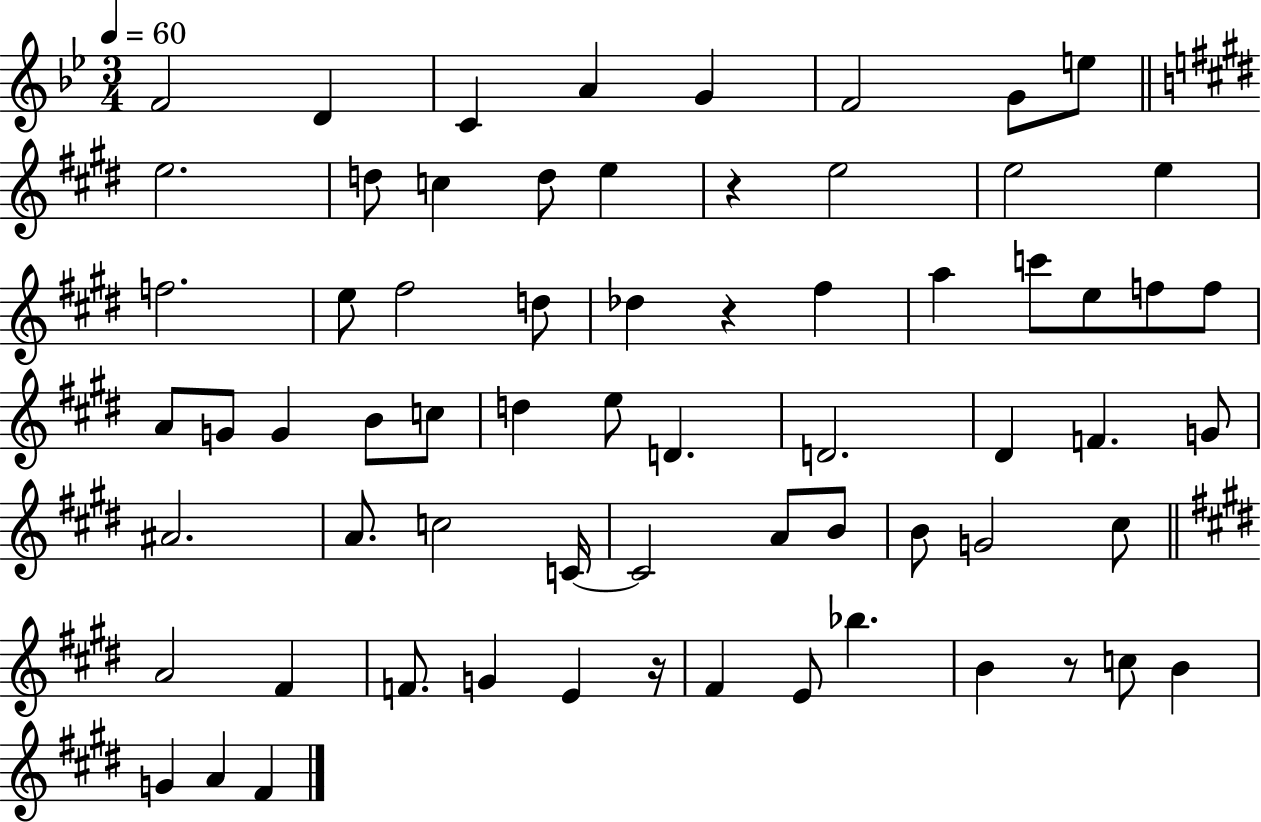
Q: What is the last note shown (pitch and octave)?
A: F#4